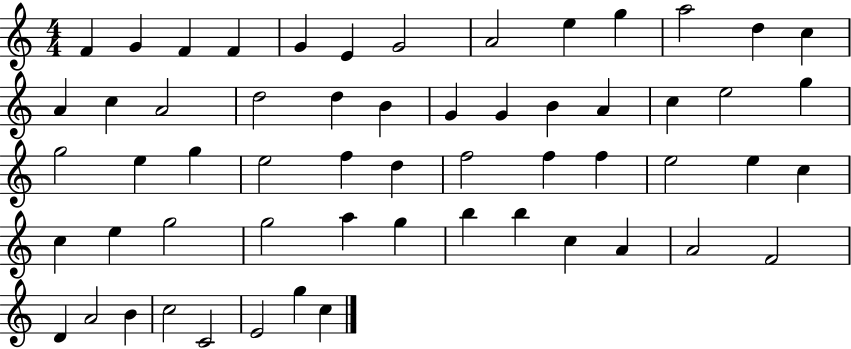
F4/q G4/q F4/q F4/q G4/q E4/q G4/h A4/h E5/q G5/q A5/h D5/q C5/q A4/q C5/q A4/h D5/h D5/q B4/q G4/q G4/q B4/q A4/q C5/q E5/h G5/q G5/h E5/q G5/q E5/h F5/q D5/q F5/h F5/q F5/q E5/h E5/q C5/q C5/q E5/q G5/h G5/h A5/q G5/q B5/q B5/q C5/q A4/q A4/h F4/h D4/q A4/h B4/q C5/h C4/h E4/h G5/q C5/q